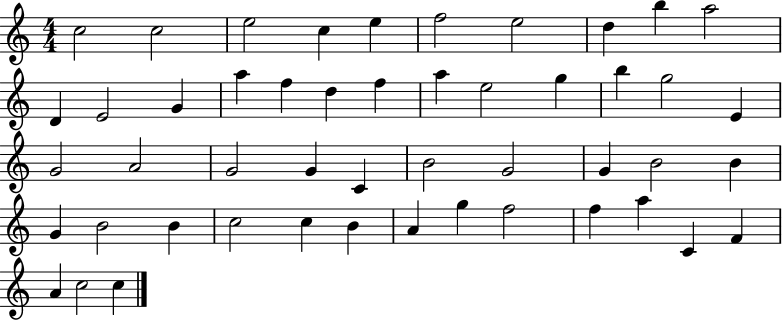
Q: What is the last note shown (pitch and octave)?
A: C5